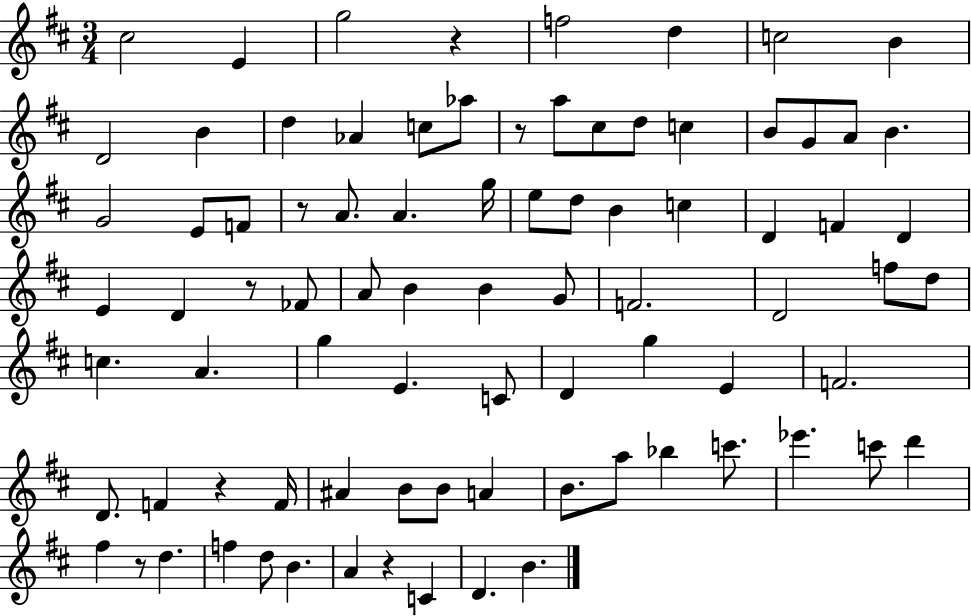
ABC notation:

X:1
T:
M:3/4
L:1/8
K:D
c4 E2 | g4 z2 | =f4 d2 | =c4 B2 |
D4 B2 | d2 _A2 =c _a | z a c d =c2 | B G A B3 |
G4 E =F | z A3/2 A3 g/2 | e d B2 =c2 | D2 =F2 D2 |
E2 D2 z _F | A B2 B2 G | =F6 | D4 =f d |
=c3 A3 | g2 E3 =C | D2 g2 E2 | =F6 |
D3/2 =F2 z2 =F/2 | ^A2 B B =A2 | B3/2 a _b2 =c'3/2 | _e'3 =c' d'2 |
f2 z d3 | =f2 d B3 | A2 z2 =C2 | D3 B3 |]